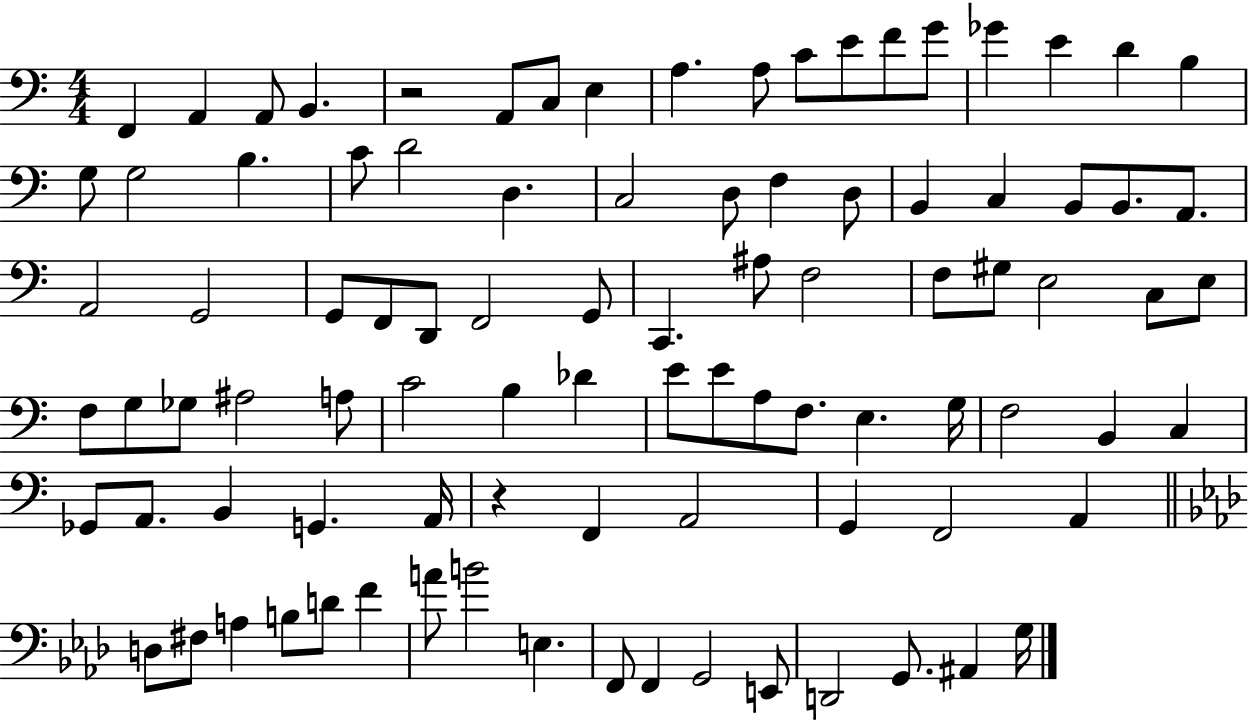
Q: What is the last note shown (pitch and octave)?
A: G3